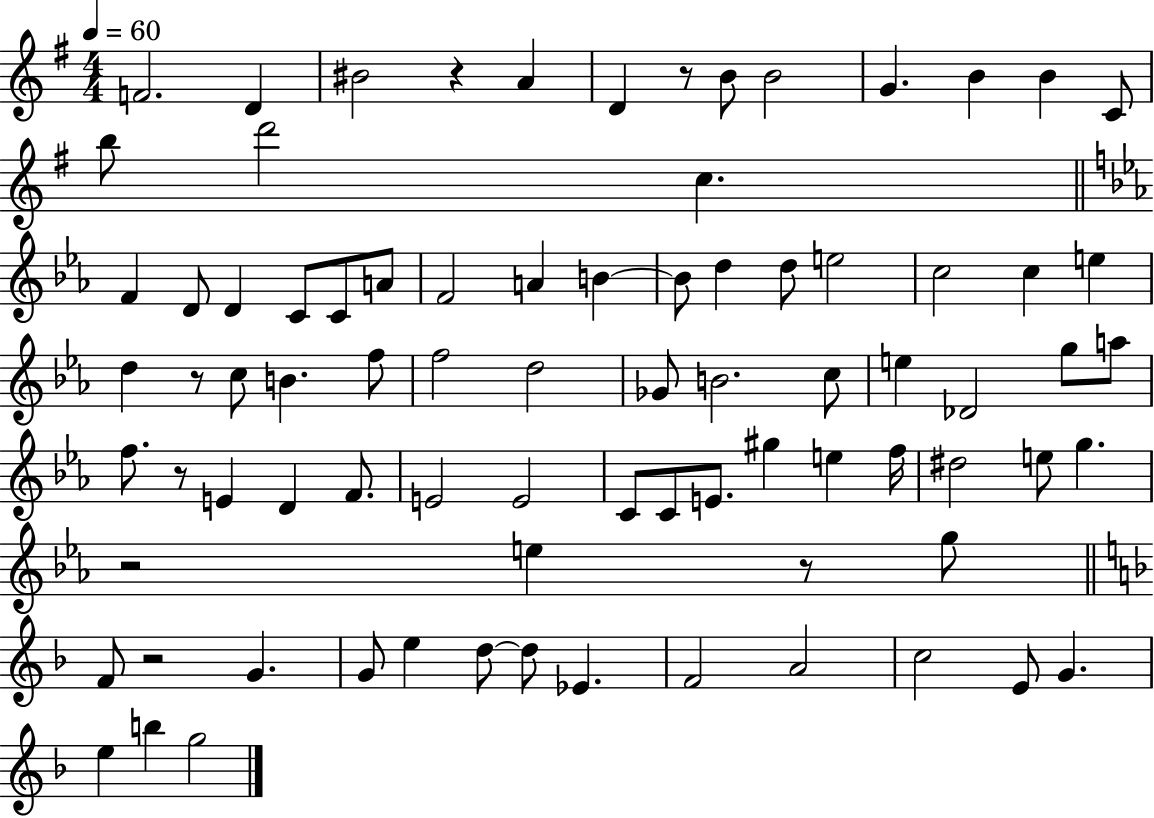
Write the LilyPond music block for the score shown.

{
  \clef treble
  \numericTimeSignature
  \time 4/4
  \key g \major
  \tempo 4 = 60
  f'2. d'4 | bis'2 r4 a'4 | d'4 r8 b'8 b'2 | g'4. b'4 b'4 c'8 | \break b''8 d'''2 c''4. | \bar "||" \break \key c \minor f'4 d'8 d'4 c'8 c'8 a'8 | f'2 a'4 b'4~ | b'8 d''4 d''8 e''2 | c''2 c''4 e''4 | \break d''4 r8 c''8 b'4. f''8 | f''2 d''2 | ges'8 b'2. c''8 | e''4 des'2 g''8 a''8 | \break f''8. r8 e'4 d'4 f'8. | e'2 e'2 | c'8 c'8 e'8. gis''4 e''4 f''16 | dis''2 e''8 g''4. | \break r2 e''4 r8 g''8 | \bar "||" \break \key f \major f'8 r2 g'4. | g'8 e''4 d''8~ d''8 ees'4. | f'2 a'2 | c''2 e'8 g'4. | \break e''4 b''4 g''2 | \bar "|."
}